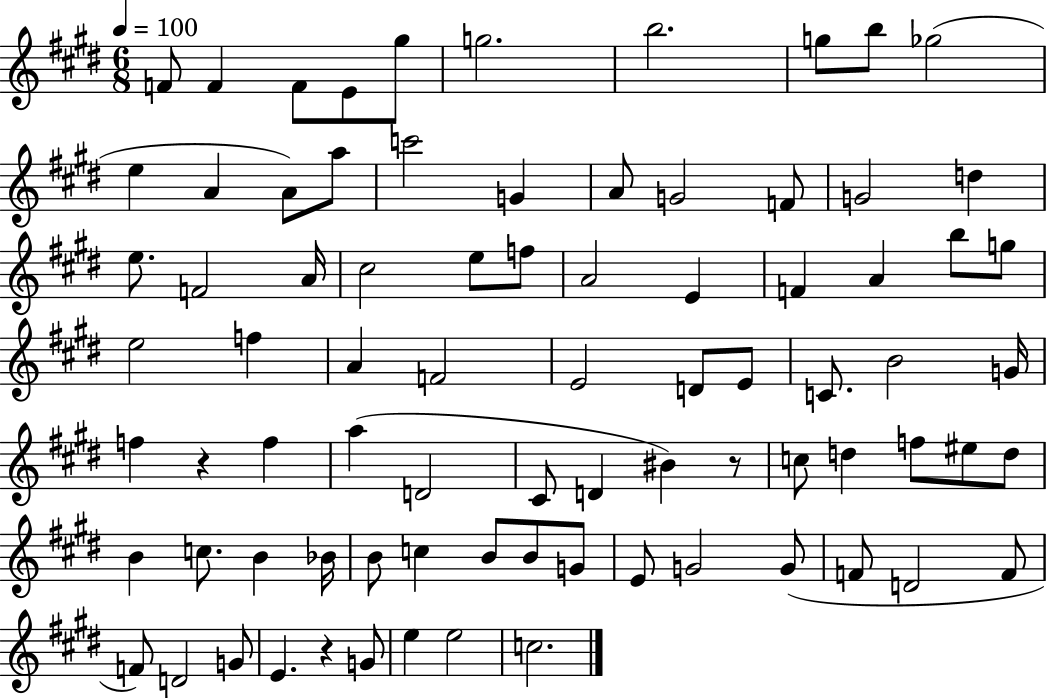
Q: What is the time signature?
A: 6/8